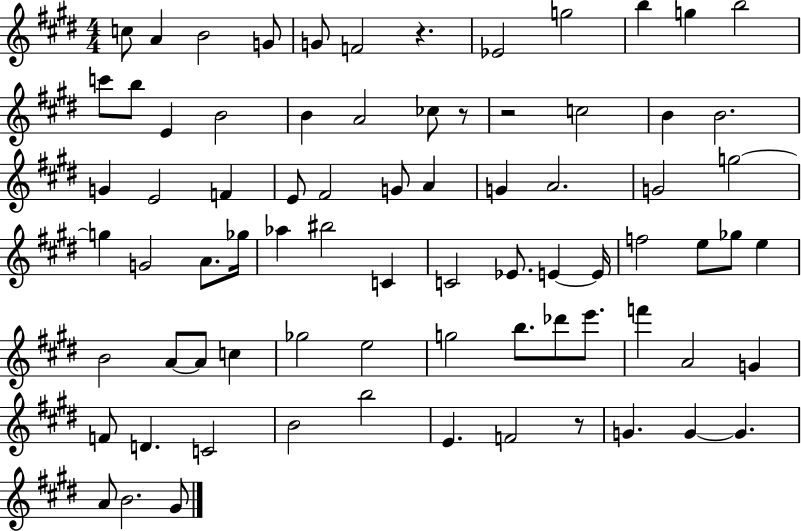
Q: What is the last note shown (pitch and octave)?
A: G#4